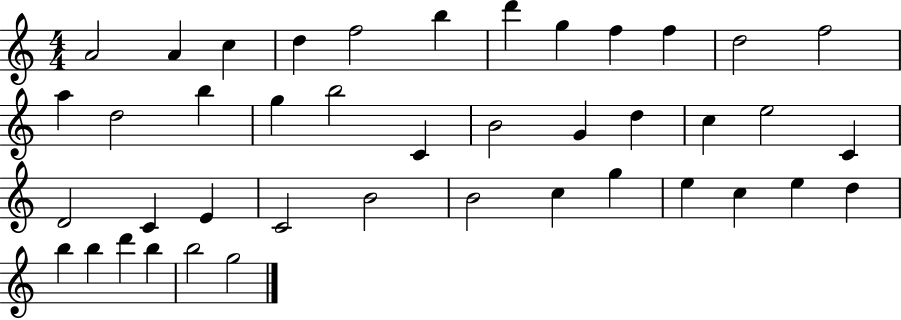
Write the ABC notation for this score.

X:1
T:
M:4/4
L:1/8
K:C
A4 A2 c2 | d2 f4 b2 | d'2 g2 f2 f2 | d4 f4 |
a2 d4 b2 | g2 b4 C2 | B4 G2 d2 | c2 e4 C2 |
D4 C2 E2 | C4 B4 | B4 c2 g2 | e2 c2 e2 d2 |
b2 b2 d'2 b2 | b4 g4 |]